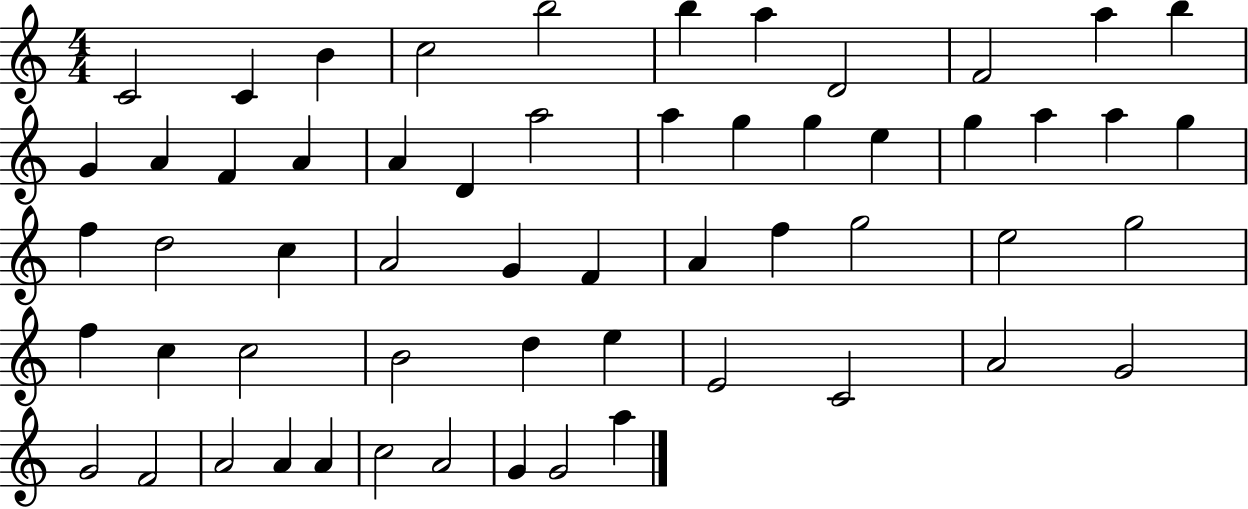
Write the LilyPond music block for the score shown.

{
  \clef treble
  \numericTimeSignature
  \time 4/4
  \key c \major
  c'2 c'4 b'4 | c''2 b''2 | b''4 a''4 d'2 | f'2 a''4 b''4 | \break g'4 a'4 f'4 a'4 | a'4 d'4 a''2 | a''4 g''4 g''4 e''4 | g''4 a''4 a''4 g''4 | \break f''4 d''2 c''4 | a'2 g'4 f'4 | a'4 f''4 g''2 | e''2 g''2 | \break f''4 c''4 c''2 | b'2 d''4 e''4 | e'2 c'2 | a'2 g'2 | \break g'2 f'2 | a'2 a'4 a'4 | c''2 a'2 | g'4 g'2 a''4 | \break \bar "|."
}